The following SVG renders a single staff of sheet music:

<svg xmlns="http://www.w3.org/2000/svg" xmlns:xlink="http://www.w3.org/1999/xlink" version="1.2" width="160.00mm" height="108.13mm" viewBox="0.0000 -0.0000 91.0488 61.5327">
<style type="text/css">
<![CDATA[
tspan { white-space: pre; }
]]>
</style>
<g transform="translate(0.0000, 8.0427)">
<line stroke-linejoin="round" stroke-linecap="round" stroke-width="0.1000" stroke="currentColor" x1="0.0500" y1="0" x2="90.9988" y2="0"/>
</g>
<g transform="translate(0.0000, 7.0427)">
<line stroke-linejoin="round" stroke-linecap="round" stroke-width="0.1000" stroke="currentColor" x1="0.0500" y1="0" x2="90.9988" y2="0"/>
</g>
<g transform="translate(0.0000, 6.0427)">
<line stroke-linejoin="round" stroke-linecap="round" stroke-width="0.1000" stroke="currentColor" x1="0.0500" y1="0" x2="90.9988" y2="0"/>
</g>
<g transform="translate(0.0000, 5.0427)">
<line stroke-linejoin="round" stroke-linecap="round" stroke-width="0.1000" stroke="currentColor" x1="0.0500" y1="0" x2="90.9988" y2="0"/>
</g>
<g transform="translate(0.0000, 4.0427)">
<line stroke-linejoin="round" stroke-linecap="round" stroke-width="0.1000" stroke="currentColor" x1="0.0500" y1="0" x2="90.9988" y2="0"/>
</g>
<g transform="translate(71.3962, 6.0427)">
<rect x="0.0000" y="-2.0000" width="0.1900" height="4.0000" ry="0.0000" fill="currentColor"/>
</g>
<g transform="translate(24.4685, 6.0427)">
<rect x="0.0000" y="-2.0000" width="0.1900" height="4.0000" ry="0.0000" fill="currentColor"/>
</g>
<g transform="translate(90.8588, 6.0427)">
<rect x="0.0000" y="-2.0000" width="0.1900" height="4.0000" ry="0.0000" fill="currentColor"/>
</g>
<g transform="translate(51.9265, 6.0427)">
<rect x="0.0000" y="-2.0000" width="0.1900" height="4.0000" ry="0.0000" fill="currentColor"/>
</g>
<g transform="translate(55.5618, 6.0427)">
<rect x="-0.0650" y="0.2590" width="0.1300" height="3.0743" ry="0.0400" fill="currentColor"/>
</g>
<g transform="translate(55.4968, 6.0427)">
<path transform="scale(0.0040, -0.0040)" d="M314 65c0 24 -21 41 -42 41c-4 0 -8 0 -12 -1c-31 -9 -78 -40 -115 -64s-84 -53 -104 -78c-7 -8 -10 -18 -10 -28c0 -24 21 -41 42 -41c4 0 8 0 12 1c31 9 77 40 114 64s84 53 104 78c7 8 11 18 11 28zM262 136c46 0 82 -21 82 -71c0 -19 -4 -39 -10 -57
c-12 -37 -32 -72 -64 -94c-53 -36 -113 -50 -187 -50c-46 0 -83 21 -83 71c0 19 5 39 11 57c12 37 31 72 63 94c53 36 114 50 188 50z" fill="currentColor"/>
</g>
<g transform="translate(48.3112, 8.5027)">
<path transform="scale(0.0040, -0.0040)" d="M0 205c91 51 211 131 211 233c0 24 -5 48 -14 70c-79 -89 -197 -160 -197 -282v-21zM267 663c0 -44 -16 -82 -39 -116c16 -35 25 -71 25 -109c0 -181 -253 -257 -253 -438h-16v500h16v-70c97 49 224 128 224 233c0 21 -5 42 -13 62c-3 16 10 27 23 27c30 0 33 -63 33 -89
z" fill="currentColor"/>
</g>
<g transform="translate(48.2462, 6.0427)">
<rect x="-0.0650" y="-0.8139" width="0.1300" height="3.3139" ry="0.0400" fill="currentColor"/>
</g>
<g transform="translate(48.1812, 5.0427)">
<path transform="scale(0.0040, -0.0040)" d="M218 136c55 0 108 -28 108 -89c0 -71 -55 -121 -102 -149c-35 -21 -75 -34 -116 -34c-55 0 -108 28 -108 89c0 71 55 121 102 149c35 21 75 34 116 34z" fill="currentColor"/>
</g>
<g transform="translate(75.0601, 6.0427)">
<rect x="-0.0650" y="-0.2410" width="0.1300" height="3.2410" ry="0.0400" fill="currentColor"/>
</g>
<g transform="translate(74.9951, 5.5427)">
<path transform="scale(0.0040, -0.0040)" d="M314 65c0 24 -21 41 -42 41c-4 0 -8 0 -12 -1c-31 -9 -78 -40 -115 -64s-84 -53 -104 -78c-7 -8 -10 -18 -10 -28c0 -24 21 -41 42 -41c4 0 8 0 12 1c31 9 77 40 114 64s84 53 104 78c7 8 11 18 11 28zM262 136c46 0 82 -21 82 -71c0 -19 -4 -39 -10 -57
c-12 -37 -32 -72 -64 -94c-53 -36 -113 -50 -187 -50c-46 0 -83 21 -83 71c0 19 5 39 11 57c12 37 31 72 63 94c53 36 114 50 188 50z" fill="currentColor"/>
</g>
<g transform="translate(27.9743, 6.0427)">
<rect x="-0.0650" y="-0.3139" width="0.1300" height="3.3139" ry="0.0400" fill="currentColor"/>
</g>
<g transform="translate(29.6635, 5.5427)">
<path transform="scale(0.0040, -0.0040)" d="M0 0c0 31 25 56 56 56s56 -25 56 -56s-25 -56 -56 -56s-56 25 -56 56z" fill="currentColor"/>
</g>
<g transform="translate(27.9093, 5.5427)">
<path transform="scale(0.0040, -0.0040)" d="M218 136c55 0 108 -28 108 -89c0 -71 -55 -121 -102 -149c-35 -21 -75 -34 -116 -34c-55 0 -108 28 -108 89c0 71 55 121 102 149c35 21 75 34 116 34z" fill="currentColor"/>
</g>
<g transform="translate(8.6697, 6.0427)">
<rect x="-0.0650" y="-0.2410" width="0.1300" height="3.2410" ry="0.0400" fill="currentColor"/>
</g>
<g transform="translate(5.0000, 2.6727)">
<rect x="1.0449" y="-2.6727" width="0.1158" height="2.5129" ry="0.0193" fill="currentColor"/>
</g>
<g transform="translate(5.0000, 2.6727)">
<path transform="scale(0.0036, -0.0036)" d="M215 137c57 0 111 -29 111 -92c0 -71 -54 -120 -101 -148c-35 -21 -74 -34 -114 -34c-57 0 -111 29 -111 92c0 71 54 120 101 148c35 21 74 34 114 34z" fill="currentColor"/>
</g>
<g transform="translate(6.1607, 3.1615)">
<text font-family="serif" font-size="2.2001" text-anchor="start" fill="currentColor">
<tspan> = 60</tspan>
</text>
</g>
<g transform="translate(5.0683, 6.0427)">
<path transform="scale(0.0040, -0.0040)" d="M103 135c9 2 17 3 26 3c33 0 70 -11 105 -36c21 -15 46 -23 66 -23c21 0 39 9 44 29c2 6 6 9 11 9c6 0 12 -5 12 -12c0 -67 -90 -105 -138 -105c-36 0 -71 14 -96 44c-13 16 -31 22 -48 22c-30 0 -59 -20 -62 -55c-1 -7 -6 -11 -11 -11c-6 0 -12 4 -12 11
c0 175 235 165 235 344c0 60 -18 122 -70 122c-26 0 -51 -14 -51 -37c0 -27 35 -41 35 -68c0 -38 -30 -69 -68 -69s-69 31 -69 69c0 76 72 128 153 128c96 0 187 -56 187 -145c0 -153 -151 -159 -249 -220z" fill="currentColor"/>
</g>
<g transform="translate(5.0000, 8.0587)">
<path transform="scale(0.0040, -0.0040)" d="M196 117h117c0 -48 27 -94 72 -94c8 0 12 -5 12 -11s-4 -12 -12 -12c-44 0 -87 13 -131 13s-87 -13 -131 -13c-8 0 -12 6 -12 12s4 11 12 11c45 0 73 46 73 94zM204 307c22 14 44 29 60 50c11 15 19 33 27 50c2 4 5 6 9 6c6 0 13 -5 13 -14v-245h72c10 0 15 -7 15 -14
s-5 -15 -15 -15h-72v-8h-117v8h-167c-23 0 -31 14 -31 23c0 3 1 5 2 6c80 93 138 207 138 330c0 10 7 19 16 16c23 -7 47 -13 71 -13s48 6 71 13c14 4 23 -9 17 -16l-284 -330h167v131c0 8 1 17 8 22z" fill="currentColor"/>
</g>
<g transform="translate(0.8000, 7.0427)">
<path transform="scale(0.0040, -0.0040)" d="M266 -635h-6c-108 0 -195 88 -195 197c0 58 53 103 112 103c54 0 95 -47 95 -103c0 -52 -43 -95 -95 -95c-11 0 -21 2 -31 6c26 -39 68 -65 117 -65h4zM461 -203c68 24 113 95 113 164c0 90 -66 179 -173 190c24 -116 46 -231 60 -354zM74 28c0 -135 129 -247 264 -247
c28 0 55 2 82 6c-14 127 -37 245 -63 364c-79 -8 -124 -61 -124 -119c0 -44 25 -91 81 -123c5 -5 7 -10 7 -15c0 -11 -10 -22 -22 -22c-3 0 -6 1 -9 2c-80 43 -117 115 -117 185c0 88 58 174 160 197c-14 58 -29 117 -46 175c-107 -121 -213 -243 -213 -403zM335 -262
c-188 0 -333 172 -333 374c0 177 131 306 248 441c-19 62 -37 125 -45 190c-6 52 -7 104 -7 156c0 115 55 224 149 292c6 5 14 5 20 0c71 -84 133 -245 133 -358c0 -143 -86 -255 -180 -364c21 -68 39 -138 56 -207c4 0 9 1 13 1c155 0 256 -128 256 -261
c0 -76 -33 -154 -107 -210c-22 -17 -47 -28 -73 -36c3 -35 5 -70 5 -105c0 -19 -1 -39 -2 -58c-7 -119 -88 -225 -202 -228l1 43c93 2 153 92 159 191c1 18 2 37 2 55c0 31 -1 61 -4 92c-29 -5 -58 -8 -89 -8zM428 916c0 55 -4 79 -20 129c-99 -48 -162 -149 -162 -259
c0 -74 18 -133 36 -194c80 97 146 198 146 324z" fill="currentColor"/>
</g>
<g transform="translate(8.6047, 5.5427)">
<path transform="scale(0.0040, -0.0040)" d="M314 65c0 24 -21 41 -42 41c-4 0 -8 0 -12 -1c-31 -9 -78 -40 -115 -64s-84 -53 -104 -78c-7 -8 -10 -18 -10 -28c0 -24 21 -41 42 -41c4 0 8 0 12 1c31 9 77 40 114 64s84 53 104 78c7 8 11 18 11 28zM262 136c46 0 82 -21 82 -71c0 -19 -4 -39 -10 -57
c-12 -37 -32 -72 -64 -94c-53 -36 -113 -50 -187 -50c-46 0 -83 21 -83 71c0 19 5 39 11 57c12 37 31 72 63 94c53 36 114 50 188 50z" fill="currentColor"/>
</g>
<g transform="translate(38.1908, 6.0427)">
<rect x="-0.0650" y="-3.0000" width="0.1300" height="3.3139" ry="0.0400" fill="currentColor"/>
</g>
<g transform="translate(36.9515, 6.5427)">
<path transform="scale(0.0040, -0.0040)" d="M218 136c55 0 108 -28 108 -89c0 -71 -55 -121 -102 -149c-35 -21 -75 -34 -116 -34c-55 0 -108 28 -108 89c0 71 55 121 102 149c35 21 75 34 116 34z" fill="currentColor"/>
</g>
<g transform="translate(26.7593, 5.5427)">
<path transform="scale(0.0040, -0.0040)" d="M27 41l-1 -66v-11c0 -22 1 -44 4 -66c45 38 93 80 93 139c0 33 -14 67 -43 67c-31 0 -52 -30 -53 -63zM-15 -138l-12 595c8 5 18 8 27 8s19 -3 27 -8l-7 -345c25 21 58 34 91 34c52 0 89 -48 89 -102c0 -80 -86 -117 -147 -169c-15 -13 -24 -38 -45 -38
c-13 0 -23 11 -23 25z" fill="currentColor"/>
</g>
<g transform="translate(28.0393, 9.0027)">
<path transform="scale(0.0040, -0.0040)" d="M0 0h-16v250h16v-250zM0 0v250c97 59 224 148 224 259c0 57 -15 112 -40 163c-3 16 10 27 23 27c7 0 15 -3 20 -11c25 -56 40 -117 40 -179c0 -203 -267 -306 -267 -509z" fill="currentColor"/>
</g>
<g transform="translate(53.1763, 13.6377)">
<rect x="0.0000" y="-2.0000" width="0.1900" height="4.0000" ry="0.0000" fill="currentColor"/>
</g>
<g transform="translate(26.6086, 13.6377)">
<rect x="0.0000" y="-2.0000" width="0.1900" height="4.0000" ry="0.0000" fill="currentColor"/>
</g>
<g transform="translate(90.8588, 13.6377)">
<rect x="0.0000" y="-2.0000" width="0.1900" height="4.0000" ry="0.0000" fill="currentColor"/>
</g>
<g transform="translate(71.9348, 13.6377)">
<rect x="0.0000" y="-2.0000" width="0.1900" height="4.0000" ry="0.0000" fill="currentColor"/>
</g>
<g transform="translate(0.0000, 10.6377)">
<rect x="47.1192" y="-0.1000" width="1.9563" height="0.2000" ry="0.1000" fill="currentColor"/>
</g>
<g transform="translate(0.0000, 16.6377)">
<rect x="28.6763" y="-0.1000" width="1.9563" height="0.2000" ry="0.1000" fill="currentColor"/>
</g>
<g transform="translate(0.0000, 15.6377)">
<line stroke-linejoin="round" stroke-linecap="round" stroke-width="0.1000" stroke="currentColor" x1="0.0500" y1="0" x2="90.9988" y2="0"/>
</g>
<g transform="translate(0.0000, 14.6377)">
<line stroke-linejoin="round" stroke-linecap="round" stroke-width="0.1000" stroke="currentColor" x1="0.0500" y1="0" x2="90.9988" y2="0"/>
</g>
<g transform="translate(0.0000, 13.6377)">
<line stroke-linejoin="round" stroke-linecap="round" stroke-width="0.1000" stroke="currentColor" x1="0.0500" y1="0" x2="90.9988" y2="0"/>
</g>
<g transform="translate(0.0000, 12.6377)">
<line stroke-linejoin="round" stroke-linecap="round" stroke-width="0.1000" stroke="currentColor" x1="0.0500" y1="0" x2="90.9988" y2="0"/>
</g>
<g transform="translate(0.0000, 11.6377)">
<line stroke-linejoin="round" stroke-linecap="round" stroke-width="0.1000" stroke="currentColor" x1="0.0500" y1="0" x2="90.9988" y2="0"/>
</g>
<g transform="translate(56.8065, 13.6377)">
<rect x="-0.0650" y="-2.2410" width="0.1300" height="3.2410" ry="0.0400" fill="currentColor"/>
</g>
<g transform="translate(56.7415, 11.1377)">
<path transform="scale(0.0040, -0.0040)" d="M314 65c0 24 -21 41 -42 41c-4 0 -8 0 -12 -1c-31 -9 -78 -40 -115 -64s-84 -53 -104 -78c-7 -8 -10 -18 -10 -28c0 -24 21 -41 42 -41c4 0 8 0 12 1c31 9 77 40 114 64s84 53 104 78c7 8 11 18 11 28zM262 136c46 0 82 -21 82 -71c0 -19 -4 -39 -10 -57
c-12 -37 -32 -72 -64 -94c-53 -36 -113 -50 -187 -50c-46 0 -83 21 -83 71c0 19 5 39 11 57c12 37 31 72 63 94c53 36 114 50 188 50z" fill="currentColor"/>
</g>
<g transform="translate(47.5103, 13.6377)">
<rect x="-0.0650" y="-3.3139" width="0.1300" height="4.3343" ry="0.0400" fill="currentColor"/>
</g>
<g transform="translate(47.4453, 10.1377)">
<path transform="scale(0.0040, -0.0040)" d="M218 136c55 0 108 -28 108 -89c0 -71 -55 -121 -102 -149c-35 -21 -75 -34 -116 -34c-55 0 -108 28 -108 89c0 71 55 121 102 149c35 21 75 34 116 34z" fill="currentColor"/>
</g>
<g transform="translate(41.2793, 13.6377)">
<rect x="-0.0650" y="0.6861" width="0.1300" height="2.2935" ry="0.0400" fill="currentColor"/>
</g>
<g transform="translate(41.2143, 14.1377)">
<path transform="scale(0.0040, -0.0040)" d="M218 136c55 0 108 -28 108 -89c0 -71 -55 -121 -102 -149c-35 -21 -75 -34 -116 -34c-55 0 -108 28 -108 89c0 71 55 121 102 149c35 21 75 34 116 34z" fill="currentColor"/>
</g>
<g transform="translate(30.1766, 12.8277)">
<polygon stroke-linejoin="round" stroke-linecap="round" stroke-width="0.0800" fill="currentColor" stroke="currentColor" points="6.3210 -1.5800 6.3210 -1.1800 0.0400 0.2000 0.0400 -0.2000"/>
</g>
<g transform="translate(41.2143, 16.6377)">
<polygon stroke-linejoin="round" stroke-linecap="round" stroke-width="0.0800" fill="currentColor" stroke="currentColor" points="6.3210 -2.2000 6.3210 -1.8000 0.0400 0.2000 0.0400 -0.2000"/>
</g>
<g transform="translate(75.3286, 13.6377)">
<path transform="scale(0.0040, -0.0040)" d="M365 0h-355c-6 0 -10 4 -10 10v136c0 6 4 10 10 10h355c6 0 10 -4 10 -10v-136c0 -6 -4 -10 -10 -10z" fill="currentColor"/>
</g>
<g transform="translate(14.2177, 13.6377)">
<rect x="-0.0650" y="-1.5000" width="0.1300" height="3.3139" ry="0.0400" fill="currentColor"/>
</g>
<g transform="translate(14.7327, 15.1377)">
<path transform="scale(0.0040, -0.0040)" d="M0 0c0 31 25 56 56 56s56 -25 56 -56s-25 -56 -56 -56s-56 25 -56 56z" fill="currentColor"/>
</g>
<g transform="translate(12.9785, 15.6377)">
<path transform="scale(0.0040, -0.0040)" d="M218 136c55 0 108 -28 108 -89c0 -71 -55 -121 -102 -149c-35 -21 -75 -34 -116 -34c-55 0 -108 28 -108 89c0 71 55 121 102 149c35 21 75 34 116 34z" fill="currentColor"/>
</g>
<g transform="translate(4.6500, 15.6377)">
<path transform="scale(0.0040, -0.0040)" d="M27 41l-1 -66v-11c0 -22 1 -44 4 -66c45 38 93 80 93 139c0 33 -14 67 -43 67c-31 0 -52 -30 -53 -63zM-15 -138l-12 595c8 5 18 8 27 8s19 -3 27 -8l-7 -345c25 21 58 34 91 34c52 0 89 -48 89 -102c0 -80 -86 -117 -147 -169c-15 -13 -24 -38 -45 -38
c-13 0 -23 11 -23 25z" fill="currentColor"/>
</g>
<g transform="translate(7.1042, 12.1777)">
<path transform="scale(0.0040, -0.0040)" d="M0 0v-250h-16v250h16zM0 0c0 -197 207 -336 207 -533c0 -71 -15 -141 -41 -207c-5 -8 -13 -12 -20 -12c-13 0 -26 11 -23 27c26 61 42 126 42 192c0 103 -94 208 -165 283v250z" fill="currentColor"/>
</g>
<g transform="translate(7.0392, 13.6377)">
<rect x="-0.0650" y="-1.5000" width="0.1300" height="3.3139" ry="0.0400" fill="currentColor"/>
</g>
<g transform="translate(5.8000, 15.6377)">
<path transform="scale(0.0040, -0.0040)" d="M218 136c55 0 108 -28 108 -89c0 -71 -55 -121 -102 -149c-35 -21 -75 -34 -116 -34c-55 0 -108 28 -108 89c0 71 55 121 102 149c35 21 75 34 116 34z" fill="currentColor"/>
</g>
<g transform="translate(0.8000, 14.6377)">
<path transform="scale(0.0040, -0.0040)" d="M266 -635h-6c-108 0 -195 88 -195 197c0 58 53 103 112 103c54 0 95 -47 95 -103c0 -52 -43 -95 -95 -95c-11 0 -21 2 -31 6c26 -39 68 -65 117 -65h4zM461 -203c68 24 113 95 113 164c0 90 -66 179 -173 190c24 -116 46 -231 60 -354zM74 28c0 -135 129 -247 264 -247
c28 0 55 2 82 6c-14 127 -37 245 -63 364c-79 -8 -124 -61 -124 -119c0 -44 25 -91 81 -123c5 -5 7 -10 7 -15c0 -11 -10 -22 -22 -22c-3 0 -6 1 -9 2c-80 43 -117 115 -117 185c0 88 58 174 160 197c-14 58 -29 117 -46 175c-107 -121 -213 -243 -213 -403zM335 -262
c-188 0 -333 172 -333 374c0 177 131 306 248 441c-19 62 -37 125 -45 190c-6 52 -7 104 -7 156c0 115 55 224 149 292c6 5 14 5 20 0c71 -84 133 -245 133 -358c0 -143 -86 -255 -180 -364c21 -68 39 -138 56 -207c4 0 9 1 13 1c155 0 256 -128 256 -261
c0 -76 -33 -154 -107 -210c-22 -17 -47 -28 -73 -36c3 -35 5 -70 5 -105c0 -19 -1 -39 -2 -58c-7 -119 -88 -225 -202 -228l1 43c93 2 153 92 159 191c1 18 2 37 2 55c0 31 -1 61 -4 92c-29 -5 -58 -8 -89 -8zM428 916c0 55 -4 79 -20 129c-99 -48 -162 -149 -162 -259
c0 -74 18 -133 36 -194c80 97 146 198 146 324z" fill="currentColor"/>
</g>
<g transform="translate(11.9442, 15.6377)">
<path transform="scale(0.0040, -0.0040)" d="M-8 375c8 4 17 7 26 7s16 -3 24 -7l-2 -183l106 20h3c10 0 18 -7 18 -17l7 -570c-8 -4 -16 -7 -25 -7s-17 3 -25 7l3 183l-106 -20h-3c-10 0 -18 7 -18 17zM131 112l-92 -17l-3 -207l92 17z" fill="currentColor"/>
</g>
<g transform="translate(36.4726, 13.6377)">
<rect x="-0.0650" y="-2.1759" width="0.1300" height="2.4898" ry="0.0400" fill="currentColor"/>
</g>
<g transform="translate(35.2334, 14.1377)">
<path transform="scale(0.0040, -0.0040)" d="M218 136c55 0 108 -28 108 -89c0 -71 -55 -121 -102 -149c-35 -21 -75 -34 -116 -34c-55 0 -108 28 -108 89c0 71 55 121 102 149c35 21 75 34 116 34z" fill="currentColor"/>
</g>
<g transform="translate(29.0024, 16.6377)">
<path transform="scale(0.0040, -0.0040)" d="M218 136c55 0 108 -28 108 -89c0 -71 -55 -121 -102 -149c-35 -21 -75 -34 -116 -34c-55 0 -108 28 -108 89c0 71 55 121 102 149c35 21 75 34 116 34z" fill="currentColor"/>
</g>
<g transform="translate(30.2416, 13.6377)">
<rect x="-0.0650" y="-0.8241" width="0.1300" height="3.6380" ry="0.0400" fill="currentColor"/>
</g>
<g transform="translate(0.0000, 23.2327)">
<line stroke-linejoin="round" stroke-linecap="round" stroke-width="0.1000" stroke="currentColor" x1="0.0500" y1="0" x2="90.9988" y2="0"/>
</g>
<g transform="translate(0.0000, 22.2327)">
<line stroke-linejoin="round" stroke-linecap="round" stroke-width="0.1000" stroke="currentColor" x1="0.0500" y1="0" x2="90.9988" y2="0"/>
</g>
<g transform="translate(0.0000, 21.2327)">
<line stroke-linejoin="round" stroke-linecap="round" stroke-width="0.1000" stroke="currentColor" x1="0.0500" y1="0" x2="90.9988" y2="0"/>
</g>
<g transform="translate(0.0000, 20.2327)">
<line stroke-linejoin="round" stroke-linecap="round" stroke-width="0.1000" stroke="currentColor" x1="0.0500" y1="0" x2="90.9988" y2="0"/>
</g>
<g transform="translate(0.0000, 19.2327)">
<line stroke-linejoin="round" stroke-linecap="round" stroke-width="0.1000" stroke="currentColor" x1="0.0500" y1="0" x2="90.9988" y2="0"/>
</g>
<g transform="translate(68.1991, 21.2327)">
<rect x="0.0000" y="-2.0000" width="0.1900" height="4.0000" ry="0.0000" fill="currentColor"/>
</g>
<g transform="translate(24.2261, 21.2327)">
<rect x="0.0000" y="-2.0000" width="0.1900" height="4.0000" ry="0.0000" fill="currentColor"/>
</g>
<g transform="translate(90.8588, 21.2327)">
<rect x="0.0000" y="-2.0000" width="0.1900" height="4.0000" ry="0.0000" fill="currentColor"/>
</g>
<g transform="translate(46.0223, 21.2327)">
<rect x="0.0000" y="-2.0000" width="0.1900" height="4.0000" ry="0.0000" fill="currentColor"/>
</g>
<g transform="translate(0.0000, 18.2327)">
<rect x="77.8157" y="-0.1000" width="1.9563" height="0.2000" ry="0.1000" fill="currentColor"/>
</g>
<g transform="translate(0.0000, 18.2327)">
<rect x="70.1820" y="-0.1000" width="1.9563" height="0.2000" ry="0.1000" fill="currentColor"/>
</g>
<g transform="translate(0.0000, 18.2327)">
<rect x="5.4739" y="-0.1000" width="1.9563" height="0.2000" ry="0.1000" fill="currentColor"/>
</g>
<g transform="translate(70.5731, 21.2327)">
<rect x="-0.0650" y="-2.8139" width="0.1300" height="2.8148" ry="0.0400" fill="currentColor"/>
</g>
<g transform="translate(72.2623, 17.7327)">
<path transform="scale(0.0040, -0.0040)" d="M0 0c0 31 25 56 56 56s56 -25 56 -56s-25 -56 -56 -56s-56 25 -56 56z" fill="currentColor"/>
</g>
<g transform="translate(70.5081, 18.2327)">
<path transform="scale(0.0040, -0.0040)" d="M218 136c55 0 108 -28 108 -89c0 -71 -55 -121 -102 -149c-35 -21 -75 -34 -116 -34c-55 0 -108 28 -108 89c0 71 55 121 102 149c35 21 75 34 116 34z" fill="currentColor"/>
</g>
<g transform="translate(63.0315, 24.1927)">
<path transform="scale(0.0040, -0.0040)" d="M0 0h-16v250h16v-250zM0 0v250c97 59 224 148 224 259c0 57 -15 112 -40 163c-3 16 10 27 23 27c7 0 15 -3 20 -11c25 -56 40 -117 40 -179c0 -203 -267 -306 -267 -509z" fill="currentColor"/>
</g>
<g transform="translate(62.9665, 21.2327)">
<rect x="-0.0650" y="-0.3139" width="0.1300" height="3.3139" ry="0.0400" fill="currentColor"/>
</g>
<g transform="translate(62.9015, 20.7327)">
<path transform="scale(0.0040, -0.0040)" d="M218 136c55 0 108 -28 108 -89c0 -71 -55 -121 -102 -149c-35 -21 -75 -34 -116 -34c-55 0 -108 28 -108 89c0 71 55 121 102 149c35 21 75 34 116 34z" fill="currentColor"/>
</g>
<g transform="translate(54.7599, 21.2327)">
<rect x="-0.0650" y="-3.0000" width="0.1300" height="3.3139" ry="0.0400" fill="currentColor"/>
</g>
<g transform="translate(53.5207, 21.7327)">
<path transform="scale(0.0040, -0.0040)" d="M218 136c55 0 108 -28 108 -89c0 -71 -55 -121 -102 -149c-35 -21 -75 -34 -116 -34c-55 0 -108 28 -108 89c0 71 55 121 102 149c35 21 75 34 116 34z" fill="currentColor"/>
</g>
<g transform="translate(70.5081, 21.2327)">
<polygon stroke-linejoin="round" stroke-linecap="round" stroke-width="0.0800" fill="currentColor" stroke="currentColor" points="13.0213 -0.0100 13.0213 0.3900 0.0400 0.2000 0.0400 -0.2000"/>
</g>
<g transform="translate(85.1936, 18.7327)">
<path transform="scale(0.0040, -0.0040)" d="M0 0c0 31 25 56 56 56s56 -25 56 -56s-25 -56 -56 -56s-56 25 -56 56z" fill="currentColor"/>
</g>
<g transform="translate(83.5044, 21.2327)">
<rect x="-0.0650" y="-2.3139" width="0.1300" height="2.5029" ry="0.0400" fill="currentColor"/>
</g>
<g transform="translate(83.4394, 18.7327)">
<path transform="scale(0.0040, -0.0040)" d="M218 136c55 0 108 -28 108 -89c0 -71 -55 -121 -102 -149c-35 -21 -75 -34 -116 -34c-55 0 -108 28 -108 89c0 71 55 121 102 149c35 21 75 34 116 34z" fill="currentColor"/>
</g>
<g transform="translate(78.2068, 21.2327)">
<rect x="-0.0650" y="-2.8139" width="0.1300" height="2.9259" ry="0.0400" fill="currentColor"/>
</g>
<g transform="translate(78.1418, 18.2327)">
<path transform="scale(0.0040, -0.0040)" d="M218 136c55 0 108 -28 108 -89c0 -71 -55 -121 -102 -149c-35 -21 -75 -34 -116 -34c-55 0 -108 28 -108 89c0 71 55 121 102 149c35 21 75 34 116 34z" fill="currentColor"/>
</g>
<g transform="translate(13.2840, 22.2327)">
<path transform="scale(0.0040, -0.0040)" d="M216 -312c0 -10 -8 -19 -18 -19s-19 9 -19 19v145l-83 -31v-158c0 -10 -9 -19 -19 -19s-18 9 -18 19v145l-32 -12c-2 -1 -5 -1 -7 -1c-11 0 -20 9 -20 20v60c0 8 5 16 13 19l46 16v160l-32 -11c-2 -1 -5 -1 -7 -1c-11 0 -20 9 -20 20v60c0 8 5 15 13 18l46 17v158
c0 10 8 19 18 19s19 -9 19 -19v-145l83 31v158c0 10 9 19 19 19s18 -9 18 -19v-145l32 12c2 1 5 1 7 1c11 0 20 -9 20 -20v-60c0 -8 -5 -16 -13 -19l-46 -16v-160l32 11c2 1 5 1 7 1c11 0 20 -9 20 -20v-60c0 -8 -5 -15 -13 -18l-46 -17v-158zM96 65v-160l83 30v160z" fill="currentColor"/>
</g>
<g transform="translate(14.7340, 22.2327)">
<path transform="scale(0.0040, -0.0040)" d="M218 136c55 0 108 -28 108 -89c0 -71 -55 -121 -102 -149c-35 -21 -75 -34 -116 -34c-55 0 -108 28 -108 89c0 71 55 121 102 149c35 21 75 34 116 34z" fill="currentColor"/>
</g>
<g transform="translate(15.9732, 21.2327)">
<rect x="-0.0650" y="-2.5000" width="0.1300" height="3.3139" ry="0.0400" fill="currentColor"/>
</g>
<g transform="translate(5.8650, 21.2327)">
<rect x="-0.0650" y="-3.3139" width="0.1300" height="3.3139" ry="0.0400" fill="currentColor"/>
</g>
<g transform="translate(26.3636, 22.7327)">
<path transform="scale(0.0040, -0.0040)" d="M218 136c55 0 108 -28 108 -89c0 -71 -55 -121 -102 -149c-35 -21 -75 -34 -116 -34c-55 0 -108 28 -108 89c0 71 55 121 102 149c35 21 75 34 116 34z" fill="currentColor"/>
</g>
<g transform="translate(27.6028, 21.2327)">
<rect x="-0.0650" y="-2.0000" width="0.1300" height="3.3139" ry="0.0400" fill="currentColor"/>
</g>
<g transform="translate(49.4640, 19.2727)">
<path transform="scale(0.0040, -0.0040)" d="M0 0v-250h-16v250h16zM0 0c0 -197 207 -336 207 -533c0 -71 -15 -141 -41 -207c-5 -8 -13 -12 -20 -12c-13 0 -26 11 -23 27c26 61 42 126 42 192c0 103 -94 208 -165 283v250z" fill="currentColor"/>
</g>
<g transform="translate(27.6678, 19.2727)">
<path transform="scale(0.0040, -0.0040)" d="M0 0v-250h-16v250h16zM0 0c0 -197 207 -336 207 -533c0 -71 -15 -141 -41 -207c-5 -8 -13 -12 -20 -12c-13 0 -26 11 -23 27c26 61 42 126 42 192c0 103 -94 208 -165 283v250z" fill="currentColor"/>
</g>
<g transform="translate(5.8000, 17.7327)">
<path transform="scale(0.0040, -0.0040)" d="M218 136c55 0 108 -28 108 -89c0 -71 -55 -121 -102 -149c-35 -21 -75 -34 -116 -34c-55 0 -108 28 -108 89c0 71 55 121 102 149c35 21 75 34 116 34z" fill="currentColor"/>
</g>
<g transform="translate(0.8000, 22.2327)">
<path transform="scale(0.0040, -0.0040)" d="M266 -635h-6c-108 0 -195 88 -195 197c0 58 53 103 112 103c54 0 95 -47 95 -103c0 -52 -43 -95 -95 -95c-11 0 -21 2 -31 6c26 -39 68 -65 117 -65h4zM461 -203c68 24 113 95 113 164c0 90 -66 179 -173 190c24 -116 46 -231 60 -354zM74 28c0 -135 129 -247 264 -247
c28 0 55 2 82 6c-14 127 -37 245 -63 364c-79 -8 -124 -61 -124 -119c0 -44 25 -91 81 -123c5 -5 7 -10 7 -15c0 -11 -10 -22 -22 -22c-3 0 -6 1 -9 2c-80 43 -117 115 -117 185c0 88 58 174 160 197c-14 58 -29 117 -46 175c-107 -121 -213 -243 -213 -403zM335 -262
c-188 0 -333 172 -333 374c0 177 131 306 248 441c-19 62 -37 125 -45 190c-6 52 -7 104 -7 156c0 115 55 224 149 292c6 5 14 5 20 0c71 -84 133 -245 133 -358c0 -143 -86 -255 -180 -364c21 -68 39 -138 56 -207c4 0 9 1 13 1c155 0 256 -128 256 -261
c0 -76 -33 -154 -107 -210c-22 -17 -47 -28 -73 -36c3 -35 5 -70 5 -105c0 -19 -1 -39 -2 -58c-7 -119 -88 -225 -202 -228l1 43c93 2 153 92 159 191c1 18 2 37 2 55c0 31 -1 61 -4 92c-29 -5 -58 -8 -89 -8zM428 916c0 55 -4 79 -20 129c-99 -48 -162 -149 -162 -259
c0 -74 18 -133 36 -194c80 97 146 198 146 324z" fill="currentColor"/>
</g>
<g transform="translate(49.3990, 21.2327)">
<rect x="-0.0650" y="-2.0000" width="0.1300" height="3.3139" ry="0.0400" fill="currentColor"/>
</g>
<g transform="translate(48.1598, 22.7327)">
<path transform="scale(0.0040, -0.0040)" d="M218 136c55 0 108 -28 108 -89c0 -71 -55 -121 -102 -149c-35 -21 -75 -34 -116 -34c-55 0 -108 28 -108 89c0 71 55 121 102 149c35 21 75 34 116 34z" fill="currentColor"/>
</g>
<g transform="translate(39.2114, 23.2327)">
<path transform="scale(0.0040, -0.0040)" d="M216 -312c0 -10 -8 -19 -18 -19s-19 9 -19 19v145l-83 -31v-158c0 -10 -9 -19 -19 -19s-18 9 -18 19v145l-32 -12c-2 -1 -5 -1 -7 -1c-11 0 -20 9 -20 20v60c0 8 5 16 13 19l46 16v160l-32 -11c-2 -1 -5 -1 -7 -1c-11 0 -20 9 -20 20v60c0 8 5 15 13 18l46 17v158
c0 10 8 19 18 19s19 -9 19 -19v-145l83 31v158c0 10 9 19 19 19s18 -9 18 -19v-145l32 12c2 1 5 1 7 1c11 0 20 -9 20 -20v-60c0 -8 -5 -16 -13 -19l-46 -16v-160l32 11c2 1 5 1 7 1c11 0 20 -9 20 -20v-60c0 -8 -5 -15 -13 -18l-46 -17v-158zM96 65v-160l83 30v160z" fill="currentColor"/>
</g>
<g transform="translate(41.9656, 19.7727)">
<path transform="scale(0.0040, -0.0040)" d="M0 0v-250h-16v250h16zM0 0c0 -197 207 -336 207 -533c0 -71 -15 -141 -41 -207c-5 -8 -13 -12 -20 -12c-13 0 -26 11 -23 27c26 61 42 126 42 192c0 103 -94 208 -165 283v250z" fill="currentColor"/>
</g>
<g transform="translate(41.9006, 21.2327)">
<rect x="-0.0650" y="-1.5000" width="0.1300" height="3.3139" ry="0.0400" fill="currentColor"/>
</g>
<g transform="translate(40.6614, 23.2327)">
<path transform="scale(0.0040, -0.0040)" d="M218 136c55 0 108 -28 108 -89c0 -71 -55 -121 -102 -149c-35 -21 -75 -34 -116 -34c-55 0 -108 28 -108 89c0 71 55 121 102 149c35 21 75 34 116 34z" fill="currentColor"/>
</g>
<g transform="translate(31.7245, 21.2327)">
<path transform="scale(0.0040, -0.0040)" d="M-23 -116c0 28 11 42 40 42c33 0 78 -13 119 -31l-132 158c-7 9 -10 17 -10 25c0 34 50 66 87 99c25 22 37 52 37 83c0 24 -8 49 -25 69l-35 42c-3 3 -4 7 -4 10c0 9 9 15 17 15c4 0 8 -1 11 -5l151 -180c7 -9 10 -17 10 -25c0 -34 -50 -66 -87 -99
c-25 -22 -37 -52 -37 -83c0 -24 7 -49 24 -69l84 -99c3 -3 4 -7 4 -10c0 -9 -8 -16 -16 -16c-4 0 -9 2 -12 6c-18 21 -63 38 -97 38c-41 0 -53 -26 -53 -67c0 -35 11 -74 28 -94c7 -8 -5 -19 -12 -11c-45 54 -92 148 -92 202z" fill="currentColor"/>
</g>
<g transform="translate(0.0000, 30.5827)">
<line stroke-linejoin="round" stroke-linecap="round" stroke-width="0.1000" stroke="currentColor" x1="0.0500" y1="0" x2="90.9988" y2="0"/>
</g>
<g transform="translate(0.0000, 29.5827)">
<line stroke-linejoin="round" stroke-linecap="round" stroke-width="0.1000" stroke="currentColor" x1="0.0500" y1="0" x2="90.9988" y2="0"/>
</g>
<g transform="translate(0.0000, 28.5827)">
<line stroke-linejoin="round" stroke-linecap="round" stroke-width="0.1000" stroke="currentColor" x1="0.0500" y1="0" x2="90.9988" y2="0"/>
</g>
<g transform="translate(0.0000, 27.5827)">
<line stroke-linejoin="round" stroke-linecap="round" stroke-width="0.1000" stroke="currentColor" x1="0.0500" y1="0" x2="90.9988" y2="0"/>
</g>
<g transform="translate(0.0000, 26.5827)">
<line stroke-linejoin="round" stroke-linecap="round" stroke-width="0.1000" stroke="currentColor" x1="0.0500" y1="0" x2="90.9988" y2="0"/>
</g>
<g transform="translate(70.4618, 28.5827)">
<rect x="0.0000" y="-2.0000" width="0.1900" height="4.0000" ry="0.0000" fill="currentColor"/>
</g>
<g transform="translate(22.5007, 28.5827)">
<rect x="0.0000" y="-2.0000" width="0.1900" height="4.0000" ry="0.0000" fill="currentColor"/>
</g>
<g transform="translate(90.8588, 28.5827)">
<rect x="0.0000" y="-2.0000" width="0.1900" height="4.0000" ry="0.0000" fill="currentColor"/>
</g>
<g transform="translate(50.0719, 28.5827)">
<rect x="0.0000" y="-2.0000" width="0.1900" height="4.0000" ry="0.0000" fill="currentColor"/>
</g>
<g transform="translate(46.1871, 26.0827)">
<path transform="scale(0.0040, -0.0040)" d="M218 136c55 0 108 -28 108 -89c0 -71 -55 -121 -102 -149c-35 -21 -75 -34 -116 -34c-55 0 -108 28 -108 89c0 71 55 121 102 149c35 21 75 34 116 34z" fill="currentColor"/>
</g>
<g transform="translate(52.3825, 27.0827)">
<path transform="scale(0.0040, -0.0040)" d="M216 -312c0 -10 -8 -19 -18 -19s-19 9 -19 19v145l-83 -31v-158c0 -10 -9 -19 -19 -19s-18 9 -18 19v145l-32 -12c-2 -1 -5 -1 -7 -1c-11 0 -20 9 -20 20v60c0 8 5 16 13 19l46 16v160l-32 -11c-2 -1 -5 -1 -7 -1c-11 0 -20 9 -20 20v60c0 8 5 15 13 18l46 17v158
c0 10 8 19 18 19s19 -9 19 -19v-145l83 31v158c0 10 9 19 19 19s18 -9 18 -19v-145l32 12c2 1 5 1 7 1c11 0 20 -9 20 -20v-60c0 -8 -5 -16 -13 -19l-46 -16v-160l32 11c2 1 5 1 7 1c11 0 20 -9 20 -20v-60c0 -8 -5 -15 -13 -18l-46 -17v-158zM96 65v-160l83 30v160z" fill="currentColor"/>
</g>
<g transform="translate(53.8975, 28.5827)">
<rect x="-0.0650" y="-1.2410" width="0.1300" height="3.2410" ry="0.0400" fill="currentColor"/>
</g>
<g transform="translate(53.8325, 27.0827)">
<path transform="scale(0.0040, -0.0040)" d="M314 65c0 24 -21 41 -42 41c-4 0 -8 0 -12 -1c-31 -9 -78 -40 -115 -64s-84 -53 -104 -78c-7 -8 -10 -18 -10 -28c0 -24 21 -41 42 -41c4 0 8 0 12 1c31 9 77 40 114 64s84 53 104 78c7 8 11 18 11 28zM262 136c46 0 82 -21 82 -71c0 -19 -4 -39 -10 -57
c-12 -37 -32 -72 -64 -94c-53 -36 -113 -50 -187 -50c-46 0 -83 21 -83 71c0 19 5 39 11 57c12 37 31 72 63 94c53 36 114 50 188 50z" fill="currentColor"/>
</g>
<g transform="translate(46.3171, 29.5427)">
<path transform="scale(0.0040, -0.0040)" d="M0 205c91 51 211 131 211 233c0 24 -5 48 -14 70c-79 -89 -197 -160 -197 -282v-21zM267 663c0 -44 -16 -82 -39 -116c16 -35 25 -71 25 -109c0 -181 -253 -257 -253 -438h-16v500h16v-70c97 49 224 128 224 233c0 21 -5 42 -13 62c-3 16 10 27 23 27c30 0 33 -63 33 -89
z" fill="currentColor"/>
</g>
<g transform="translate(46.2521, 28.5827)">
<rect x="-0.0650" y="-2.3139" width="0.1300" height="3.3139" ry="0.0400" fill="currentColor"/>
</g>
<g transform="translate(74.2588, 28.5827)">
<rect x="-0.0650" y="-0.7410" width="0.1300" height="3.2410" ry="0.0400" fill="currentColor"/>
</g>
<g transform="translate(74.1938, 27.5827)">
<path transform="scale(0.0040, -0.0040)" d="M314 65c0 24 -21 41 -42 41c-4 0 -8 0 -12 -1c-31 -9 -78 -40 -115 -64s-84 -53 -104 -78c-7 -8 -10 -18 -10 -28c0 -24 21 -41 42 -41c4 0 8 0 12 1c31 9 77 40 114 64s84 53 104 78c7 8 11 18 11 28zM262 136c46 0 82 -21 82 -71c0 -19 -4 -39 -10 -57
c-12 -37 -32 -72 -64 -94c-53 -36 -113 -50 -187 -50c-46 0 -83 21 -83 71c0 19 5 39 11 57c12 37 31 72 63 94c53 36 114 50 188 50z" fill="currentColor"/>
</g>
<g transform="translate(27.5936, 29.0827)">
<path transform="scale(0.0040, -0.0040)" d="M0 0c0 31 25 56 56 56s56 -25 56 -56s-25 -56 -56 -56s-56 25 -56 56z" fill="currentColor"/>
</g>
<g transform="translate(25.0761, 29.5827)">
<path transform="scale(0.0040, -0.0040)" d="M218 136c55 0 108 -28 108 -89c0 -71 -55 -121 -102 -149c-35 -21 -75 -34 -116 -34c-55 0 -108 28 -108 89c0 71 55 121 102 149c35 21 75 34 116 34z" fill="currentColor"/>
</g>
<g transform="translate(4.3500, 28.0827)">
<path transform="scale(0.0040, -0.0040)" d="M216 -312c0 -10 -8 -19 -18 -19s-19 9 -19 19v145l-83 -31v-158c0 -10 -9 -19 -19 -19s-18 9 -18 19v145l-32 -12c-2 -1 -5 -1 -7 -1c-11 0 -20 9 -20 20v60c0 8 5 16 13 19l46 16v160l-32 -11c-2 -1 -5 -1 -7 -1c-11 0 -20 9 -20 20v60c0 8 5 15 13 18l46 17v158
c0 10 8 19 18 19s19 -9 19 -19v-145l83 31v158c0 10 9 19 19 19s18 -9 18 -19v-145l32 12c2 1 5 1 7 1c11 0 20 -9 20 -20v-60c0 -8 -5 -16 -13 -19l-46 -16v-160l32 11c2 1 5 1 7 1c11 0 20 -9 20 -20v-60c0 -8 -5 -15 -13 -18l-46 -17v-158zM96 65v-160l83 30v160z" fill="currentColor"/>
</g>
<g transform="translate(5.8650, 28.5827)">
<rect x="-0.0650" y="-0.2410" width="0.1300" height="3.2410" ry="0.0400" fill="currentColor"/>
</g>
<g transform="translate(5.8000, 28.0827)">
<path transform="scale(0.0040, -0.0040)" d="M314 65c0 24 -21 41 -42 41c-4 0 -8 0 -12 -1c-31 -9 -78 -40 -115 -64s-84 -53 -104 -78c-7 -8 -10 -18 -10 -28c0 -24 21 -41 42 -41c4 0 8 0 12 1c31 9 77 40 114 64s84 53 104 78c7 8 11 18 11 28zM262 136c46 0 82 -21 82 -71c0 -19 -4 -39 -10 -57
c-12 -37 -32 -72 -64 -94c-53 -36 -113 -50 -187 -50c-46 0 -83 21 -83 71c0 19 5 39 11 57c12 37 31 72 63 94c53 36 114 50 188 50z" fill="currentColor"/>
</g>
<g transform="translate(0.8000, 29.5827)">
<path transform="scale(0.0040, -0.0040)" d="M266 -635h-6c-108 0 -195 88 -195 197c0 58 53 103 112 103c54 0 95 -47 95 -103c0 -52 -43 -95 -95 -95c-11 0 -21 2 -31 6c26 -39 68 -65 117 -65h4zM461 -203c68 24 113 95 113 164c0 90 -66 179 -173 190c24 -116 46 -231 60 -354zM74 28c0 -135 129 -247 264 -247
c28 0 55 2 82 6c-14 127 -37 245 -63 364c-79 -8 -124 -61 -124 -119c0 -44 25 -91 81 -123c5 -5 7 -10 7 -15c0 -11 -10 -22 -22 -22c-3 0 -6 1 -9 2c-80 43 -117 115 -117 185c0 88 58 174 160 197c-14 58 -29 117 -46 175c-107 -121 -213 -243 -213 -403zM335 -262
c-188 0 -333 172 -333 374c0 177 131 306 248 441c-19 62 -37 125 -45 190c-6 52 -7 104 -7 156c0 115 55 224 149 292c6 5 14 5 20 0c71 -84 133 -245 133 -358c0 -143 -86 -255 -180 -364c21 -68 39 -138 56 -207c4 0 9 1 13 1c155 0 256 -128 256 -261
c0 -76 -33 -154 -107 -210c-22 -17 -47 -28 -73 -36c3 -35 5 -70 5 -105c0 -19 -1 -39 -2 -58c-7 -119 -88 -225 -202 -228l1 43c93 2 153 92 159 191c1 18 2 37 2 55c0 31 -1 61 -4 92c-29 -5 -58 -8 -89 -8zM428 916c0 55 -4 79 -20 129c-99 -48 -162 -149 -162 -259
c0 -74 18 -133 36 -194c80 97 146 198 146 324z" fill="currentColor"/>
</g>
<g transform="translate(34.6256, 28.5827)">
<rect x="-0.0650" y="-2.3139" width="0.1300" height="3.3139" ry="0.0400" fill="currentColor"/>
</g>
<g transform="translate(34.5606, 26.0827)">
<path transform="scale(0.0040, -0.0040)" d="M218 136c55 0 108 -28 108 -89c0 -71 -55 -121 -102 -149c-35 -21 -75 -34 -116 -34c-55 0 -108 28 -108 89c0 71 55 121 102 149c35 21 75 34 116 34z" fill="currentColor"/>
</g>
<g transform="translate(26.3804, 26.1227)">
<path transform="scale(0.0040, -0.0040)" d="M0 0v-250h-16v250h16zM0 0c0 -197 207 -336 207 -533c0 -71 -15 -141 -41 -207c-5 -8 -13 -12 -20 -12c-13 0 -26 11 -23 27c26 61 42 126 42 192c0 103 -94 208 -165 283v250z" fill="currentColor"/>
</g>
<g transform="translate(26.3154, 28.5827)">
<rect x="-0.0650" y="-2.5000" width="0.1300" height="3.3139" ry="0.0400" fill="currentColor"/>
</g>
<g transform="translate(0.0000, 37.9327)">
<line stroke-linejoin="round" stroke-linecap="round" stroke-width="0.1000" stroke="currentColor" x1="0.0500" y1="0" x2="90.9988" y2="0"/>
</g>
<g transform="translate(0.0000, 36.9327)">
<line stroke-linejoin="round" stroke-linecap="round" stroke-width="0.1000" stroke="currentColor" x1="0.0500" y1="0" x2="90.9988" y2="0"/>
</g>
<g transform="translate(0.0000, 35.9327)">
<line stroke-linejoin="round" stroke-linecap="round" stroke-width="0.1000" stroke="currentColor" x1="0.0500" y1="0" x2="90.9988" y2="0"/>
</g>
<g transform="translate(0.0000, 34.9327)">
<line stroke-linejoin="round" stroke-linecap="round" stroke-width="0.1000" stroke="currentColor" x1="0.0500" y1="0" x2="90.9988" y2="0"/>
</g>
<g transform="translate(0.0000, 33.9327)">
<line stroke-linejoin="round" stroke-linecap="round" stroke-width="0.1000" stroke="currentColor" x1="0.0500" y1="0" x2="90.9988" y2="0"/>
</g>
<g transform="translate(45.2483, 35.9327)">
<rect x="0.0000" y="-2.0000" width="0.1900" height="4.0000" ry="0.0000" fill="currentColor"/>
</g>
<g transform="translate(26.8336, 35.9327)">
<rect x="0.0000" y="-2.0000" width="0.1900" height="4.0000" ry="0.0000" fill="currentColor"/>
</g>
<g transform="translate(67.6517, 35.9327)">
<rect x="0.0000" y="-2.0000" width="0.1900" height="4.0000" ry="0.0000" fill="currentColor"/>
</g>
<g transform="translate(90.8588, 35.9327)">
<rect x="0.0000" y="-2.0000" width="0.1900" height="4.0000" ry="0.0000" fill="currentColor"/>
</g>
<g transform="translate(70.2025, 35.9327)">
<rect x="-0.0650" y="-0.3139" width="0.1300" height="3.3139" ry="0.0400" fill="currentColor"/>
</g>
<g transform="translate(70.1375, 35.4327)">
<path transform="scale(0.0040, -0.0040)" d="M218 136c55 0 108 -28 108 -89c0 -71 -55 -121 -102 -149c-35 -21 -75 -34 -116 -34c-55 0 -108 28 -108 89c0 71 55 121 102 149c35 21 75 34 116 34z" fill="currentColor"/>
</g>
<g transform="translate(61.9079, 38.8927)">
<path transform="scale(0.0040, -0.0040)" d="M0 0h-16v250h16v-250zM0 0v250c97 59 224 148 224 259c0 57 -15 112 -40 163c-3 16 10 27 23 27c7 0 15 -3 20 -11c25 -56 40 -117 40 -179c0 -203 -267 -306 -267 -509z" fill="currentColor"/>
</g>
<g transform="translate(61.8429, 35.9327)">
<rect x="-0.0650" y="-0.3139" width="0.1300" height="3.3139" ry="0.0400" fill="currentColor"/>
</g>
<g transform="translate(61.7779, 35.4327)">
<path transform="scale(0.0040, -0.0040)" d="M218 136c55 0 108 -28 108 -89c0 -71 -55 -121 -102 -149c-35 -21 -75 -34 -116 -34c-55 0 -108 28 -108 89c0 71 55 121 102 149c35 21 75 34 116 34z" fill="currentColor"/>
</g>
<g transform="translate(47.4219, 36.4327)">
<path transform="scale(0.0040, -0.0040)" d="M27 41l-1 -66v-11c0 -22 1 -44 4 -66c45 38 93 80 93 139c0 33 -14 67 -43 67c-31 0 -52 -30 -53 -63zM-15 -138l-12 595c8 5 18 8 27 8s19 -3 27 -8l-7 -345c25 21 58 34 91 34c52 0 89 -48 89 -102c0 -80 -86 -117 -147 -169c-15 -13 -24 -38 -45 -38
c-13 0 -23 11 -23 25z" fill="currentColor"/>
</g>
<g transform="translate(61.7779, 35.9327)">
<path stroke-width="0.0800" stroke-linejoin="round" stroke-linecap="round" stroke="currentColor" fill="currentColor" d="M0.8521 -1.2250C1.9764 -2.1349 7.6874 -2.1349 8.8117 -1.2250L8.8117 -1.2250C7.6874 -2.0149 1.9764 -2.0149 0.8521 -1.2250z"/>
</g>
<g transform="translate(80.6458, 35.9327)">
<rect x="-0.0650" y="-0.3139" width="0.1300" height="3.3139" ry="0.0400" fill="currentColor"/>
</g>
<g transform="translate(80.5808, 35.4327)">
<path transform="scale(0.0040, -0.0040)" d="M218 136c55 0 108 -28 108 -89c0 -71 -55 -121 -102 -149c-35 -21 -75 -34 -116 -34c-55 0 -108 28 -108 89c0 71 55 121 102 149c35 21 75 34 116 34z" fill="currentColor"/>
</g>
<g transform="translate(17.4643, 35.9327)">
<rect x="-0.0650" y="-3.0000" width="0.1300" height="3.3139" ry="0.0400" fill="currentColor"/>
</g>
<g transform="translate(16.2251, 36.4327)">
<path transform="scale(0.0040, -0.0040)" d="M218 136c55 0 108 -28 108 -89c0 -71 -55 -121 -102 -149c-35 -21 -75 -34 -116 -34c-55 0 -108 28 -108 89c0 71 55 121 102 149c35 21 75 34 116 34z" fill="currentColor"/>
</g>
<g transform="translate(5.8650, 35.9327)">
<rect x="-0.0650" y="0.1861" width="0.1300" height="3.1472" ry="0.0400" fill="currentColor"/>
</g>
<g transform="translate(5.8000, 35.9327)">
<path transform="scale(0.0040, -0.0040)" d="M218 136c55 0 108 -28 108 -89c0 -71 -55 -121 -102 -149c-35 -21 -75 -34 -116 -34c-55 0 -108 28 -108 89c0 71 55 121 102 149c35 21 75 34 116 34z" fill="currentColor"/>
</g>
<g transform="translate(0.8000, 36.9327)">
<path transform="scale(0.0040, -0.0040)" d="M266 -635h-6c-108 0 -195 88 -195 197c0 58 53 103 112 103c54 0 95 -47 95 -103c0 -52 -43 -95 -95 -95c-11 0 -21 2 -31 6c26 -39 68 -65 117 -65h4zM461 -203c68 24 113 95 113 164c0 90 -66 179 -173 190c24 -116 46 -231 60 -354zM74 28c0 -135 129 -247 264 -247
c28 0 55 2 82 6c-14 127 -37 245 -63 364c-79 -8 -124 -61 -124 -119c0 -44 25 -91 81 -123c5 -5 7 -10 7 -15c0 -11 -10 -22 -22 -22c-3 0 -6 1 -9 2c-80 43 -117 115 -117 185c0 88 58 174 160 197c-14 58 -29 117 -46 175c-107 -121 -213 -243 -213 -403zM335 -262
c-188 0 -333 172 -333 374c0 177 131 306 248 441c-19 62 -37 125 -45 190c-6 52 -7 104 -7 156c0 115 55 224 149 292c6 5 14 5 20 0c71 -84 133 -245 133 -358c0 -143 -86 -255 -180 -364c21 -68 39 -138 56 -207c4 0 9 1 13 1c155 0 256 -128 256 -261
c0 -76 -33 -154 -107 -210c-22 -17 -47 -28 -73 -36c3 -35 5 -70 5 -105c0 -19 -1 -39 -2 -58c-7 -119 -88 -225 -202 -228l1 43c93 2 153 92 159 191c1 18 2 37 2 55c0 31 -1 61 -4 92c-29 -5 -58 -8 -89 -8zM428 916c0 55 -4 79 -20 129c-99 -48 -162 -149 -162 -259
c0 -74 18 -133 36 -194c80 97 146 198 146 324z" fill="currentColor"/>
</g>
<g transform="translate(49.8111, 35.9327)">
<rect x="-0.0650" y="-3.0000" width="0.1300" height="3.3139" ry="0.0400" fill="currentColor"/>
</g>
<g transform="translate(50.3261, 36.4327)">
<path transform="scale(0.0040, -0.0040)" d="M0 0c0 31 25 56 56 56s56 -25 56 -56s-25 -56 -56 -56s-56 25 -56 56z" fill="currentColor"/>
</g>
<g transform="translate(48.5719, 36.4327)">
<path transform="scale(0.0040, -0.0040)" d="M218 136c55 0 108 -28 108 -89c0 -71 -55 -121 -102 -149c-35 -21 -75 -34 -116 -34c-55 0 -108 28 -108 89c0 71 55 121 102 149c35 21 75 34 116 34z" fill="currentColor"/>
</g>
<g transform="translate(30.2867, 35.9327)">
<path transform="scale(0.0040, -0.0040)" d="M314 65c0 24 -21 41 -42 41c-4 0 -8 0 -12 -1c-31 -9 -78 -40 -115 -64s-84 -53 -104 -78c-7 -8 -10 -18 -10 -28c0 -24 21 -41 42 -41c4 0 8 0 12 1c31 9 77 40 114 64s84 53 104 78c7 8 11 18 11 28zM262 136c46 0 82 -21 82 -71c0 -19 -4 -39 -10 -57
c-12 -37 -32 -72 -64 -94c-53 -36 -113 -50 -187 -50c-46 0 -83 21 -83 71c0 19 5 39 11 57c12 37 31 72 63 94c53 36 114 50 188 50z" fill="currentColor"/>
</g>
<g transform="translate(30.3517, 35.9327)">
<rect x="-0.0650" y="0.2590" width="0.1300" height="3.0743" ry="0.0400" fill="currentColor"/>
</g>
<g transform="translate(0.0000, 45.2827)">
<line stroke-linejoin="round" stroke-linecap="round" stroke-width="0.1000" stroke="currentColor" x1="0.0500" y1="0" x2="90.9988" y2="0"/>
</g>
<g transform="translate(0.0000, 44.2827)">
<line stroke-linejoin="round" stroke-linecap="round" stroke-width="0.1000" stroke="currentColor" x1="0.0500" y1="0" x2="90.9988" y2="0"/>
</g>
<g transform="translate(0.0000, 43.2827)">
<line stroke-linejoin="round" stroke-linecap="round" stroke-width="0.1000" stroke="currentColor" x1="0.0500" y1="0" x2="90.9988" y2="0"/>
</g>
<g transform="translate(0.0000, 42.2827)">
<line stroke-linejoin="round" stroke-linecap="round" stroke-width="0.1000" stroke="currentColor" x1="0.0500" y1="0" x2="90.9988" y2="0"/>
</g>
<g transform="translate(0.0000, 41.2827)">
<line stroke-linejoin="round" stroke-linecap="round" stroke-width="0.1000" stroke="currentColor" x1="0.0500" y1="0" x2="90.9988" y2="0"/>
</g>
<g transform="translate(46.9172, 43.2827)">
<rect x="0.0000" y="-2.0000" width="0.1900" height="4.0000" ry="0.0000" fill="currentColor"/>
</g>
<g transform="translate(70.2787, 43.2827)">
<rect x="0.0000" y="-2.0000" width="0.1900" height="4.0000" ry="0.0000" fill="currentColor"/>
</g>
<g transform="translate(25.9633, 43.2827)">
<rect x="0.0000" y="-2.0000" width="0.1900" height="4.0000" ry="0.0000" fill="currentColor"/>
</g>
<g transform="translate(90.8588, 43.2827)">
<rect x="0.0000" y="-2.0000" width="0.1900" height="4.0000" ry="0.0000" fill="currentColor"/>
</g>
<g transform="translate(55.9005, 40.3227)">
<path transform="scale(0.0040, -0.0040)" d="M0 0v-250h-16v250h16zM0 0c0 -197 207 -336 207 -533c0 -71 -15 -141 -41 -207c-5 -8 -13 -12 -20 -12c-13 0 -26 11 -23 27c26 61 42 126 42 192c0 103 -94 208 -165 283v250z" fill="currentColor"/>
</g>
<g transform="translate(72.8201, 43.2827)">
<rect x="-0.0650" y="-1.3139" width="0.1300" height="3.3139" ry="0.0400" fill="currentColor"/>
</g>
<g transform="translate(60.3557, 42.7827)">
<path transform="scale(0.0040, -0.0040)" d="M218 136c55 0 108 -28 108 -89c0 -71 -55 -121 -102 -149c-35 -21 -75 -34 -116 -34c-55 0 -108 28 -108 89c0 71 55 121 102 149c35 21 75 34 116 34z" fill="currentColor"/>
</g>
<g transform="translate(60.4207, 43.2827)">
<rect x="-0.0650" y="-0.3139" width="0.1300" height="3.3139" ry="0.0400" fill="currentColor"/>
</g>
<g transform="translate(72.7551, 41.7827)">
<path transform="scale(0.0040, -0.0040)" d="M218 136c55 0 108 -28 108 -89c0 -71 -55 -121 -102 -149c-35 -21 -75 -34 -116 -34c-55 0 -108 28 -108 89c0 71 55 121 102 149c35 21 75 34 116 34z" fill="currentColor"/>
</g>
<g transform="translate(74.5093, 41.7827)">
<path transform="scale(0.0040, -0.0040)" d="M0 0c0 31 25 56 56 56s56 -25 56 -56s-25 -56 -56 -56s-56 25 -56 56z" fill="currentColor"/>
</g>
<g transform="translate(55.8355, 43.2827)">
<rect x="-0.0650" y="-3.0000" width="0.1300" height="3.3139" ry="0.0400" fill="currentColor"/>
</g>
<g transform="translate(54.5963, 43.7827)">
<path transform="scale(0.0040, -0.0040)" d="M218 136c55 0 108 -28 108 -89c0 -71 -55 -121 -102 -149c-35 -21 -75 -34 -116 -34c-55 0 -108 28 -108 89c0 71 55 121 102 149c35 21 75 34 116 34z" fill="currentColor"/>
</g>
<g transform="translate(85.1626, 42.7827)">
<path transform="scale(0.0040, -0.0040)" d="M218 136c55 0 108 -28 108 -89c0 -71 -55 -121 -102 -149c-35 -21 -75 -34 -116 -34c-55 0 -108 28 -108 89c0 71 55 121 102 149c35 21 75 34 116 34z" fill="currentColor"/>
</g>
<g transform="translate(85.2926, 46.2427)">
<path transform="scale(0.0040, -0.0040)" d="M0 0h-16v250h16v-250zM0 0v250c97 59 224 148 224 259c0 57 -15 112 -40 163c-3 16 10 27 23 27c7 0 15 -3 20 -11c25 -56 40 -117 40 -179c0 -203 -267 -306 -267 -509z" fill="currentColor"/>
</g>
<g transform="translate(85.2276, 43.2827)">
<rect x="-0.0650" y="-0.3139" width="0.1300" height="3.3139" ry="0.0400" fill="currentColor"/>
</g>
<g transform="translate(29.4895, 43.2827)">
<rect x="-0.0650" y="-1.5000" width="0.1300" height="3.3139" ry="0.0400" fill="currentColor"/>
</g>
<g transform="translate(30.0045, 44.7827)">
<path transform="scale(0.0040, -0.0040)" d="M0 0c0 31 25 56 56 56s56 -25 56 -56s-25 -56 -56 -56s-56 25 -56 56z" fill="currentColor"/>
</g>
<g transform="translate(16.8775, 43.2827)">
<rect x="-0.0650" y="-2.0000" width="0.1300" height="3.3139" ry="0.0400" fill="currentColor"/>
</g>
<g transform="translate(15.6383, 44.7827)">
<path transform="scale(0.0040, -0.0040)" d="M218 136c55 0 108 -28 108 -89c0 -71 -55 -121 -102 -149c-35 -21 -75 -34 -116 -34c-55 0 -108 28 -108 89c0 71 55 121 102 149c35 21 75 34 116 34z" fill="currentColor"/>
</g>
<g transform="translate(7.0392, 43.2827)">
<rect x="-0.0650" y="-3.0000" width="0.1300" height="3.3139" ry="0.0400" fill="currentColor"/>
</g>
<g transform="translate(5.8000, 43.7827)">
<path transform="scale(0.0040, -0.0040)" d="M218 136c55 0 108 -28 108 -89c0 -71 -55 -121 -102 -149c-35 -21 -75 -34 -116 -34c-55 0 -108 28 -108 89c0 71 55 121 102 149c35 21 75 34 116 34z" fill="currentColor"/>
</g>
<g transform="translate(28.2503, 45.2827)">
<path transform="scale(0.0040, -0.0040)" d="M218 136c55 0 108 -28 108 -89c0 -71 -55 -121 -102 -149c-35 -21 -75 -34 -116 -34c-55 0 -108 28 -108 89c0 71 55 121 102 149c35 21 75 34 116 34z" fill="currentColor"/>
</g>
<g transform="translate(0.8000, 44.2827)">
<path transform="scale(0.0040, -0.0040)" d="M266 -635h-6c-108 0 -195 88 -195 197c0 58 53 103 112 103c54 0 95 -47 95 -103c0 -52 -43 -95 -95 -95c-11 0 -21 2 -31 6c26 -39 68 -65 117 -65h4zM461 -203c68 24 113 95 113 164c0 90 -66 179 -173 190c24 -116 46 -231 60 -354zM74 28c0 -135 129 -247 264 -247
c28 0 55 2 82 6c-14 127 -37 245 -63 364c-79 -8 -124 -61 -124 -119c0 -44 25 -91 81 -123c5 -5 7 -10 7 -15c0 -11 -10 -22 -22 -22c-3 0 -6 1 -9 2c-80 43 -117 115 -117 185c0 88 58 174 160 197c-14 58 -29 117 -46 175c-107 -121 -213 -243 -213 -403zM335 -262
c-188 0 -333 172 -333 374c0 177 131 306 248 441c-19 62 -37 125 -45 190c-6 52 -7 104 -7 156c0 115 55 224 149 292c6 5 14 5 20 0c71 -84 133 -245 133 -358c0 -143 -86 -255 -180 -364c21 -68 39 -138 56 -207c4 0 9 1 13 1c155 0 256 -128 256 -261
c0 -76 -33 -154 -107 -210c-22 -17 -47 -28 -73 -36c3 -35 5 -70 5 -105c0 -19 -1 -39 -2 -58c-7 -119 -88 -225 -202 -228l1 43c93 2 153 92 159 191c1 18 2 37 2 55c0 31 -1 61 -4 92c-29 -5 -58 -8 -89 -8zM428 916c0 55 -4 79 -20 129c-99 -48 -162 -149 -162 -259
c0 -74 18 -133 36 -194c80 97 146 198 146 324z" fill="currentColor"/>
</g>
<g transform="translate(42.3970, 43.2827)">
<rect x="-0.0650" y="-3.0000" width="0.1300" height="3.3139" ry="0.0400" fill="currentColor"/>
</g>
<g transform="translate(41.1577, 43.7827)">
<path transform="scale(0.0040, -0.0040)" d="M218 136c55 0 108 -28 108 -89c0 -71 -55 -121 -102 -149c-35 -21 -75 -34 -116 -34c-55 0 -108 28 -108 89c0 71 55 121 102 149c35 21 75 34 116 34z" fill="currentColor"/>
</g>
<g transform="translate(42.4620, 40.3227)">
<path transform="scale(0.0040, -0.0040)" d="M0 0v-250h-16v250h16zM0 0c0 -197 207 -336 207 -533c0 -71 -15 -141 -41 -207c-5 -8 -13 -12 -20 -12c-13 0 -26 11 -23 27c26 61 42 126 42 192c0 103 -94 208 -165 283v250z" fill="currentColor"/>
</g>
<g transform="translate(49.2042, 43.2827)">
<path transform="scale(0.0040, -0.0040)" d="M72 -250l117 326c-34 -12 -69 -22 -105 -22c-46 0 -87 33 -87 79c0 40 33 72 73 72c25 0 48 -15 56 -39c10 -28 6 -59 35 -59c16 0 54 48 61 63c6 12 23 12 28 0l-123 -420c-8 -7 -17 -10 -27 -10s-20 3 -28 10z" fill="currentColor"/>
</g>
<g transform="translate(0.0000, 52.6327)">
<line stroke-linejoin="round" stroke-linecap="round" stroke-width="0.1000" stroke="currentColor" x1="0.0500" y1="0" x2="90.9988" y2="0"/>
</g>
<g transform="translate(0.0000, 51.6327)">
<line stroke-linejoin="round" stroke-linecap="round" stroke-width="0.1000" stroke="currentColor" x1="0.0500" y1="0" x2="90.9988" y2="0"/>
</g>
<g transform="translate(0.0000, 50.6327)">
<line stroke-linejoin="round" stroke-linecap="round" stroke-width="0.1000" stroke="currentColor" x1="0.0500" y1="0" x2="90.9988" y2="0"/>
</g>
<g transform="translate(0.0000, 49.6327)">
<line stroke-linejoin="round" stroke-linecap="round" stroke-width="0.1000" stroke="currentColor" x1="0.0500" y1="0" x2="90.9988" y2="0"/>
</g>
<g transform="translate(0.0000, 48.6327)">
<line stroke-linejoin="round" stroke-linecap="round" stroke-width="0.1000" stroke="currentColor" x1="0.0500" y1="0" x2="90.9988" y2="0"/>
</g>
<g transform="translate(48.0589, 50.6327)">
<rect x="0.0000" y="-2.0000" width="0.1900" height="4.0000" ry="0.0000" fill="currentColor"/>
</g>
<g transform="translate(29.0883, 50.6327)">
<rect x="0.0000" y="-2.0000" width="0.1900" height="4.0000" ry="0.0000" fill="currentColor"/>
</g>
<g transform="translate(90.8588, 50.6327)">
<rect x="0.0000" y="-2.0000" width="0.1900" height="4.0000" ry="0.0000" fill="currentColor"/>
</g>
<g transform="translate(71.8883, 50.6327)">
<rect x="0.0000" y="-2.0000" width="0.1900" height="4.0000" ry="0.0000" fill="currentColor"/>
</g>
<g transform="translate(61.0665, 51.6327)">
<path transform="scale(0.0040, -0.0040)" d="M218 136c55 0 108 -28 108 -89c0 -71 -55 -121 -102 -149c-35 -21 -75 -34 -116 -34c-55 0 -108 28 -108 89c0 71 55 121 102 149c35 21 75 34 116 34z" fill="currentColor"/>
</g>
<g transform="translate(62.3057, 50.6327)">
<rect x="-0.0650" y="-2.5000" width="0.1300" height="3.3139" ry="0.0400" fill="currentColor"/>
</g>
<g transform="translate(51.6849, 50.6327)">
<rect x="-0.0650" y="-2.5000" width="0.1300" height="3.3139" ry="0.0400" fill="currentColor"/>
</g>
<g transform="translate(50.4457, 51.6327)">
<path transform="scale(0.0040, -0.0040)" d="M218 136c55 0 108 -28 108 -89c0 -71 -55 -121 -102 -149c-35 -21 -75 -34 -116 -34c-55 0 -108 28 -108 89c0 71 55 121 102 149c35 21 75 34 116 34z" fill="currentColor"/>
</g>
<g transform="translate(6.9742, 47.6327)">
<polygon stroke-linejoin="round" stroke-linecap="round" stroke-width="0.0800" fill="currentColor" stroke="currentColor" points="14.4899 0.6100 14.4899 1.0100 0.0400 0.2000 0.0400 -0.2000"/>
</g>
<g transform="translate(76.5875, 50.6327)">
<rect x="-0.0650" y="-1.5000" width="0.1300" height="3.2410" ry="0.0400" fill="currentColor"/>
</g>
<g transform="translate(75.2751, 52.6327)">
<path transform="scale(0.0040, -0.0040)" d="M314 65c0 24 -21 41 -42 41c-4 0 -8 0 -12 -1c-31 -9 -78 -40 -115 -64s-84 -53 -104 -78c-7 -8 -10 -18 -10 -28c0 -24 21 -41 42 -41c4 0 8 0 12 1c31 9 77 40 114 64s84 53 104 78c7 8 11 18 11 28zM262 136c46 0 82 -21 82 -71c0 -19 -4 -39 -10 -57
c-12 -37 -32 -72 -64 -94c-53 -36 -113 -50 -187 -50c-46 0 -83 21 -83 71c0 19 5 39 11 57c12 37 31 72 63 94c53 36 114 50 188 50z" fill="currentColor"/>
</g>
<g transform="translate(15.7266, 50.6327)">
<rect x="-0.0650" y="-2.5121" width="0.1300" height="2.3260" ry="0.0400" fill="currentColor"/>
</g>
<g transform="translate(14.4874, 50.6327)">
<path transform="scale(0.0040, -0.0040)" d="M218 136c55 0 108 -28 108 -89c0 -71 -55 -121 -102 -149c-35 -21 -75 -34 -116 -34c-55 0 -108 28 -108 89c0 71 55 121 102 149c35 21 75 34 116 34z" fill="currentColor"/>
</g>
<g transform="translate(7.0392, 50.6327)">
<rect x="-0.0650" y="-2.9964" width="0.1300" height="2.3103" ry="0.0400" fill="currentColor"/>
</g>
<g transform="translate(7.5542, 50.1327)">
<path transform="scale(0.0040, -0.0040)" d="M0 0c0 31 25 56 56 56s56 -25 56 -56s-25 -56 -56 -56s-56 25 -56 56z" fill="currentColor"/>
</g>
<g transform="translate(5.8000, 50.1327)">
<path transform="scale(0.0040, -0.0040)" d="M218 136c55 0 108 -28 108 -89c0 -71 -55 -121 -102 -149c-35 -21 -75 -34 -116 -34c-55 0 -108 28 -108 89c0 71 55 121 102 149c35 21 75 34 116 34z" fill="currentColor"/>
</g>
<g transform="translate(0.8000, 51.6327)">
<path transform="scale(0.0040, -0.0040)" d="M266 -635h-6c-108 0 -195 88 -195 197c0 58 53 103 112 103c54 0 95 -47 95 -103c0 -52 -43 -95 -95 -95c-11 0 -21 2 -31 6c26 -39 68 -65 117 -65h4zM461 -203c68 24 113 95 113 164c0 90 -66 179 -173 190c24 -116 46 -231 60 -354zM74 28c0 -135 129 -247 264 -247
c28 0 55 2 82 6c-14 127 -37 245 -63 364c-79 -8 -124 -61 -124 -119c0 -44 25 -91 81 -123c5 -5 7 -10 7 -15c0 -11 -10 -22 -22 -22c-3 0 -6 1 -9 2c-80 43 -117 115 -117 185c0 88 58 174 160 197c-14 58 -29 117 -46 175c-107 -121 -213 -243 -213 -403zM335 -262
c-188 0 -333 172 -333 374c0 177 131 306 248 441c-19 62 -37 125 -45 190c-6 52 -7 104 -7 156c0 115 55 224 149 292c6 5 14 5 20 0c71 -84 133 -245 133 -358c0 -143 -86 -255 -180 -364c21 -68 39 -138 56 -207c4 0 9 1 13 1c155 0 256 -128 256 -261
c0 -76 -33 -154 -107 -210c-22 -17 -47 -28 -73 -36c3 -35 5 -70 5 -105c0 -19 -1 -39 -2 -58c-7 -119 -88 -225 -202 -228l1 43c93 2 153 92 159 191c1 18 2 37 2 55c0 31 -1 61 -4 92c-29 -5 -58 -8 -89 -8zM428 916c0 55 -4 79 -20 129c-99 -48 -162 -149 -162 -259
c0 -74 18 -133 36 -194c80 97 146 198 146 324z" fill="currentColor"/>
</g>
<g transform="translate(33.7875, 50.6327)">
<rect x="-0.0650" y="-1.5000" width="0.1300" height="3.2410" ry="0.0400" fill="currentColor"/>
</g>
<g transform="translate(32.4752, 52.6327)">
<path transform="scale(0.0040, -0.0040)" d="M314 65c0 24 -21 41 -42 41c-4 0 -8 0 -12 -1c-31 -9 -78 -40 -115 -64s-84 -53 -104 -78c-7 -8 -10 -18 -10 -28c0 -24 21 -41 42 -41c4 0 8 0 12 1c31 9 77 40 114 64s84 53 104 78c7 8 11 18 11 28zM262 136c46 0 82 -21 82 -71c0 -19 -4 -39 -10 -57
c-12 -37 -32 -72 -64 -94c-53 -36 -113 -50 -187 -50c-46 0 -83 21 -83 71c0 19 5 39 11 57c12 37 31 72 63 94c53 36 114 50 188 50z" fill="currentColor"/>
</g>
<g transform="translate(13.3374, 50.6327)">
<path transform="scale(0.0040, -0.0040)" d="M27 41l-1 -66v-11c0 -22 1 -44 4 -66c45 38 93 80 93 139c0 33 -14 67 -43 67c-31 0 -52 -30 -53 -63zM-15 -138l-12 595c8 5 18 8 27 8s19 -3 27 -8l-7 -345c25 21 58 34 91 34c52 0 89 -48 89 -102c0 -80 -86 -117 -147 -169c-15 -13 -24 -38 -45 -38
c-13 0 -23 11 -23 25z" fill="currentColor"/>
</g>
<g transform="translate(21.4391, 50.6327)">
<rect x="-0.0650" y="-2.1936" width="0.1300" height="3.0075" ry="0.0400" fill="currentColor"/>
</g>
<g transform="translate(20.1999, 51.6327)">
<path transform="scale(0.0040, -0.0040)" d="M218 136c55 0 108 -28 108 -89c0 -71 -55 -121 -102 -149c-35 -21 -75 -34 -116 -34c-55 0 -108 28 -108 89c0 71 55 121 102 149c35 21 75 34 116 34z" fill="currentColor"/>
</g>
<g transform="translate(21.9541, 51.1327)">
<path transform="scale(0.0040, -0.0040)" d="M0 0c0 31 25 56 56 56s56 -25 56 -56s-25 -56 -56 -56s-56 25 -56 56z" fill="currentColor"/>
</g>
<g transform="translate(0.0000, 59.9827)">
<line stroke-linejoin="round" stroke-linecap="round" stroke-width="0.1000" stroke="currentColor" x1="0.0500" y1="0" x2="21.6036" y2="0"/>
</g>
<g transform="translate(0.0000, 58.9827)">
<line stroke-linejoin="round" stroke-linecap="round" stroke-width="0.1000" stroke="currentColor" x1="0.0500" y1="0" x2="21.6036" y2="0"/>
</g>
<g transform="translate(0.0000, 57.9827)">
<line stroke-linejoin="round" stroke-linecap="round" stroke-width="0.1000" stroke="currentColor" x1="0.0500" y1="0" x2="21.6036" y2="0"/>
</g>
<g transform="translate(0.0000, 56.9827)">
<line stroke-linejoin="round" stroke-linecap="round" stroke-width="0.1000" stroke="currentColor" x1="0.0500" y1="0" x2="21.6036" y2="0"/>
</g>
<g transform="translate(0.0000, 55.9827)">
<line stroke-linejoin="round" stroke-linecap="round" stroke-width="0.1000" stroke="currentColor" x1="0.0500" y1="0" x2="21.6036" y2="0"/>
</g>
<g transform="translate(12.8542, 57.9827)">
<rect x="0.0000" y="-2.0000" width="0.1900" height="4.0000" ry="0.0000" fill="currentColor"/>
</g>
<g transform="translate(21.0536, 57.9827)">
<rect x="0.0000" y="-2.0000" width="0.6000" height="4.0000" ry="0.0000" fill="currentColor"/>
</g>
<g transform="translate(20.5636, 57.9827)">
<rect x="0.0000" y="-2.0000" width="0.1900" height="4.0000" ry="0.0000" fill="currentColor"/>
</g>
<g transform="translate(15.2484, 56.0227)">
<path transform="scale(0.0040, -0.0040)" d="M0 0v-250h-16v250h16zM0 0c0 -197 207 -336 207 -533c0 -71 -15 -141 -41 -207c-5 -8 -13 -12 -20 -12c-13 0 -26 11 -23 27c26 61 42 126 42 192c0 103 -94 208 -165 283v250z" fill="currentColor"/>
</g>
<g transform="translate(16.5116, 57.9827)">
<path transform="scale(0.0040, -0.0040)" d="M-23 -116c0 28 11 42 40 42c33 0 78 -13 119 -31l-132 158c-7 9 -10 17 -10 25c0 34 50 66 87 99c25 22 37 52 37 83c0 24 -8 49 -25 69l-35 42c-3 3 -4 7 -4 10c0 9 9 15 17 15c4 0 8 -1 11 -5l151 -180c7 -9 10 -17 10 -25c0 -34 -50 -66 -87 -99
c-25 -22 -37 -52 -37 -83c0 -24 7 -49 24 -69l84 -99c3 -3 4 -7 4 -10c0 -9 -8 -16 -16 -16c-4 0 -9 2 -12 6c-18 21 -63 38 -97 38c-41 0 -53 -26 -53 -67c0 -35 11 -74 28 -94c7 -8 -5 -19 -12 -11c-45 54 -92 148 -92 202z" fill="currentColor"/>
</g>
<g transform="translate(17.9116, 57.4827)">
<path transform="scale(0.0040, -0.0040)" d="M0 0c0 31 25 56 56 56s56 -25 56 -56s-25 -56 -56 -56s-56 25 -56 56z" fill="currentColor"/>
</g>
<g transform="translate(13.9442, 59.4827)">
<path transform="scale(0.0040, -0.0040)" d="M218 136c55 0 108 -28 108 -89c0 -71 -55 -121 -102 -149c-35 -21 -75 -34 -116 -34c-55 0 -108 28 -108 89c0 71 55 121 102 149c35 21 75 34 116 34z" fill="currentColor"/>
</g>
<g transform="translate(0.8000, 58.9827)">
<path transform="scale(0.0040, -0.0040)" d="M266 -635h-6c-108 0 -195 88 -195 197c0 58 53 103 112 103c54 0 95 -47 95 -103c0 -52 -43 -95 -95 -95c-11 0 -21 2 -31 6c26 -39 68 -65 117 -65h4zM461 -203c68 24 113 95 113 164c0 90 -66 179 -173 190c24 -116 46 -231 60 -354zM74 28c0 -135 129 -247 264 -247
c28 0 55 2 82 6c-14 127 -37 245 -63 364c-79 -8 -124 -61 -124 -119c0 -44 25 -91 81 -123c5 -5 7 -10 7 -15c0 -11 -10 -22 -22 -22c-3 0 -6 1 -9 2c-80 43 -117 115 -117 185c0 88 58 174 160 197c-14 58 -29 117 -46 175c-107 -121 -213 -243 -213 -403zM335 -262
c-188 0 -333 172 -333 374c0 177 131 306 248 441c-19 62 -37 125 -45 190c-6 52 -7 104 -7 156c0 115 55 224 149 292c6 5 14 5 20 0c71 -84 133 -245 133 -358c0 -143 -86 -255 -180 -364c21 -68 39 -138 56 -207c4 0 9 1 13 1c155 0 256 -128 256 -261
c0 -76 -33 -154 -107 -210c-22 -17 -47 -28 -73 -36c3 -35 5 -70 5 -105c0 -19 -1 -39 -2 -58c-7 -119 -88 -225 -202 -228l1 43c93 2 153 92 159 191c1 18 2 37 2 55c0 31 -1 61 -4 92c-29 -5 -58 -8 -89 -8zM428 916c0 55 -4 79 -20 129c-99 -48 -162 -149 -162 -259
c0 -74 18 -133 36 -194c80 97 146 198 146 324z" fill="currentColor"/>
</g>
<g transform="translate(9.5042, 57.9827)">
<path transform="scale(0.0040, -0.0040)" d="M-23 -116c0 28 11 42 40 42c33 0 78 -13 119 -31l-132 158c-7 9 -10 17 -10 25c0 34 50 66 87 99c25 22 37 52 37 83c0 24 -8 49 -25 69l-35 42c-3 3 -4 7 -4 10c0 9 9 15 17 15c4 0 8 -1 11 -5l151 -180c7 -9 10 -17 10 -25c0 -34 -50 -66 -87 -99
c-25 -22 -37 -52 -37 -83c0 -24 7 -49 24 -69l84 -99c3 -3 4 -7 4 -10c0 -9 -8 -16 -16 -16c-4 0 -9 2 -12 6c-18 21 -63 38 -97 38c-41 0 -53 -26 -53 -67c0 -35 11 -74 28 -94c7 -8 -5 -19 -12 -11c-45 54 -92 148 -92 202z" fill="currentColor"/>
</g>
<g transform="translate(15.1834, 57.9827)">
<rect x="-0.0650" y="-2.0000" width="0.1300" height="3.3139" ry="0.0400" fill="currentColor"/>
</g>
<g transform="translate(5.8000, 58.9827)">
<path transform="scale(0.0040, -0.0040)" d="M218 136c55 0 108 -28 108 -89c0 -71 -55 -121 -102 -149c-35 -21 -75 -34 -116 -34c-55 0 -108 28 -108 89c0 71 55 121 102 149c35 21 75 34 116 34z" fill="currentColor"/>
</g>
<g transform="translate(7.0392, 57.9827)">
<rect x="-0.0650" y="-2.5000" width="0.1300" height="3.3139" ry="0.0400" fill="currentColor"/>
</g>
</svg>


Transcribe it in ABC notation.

X:1
T:
M:2/4
L:1/8
Q:1/4=60
K:C
c4 | _c3/2 A2 d/2 | B4 | c4 |
_E =E3 | C A A b | g4 | z4 |
b2 ^G2 | F z2 ^E | F A2 c | a3/2 a g3/2 |
^c4 | G3/2 g2 g/2 | ^e4 | d4 |
B2 A2 | B4 | _A3 c- | c2 c2 |
A2 F2 | E3 A | z A c2 | e3 c |
c3/2 _B G3/2 | E4 | G2 G2 | E4 |
G2 z2 | F z3 |]